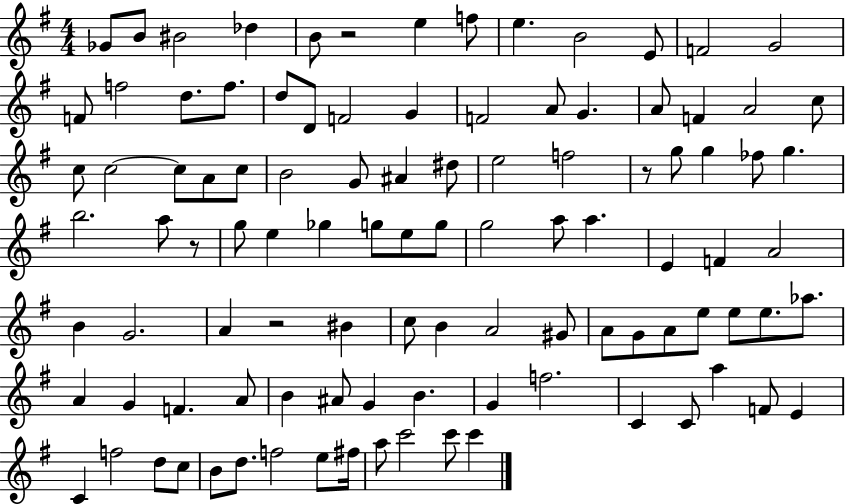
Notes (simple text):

Gb4/e B4/e B#4/h Db5/q B4/e R/h E5/q F5/e E5/q. B4/h E4/e F4/h G4/h F4/e F5/h D5/e. F5/e. D5/e D4/e F4/h G4/q F4/h A4/e G4/q. A4/e F4/q A4/h C5/e C5/e C5/h C5/e A4/e C5/e B4/h G4/e A#4/q D#5/e E5/h F5/h R/e G5/e G5/q Fb5/e G5/q. B5/h. A5/e R/e G5/e E5/q Gb5/q G5/e E5/e G5/e G5/h A5/e A5/q. E4/q F4/q A4/h B4/q G4/h. A4/q R/h B#4/q C5/e B4/q A4/h G#4/e A4/e G4/e A4/e E5/e E5/e E5/e. Ab5/e. A4/q G4/q F4/q. A4/e B4/q A#4/e G4/q B4/q. G4/q F5/h. C4/q C4/e A5/q F4/e E4/q C4/q F5/h D5/e C5/e B4/e D5/e. F5/h E5/e F#5/s A5/e C6/h C6/e C6/q